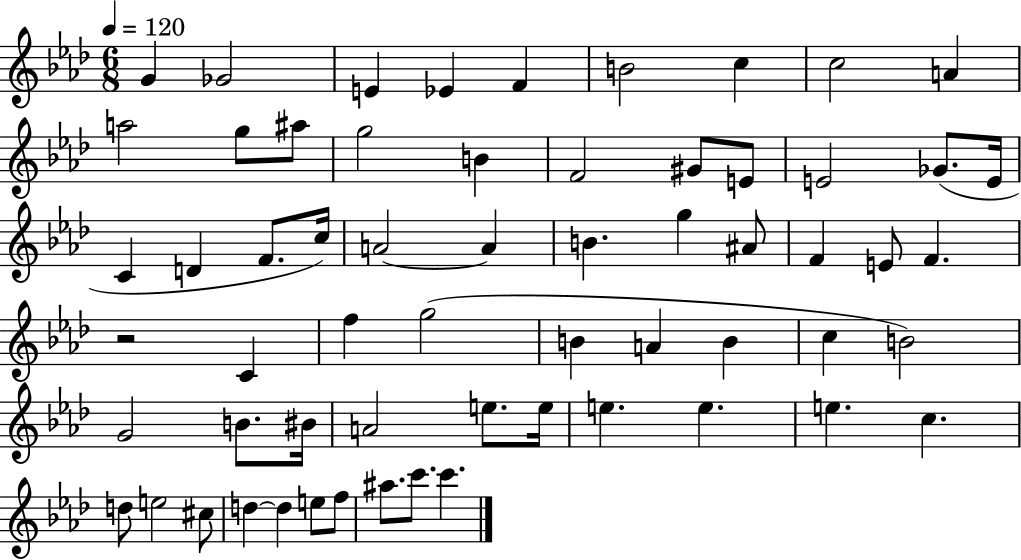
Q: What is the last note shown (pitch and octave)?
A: C6